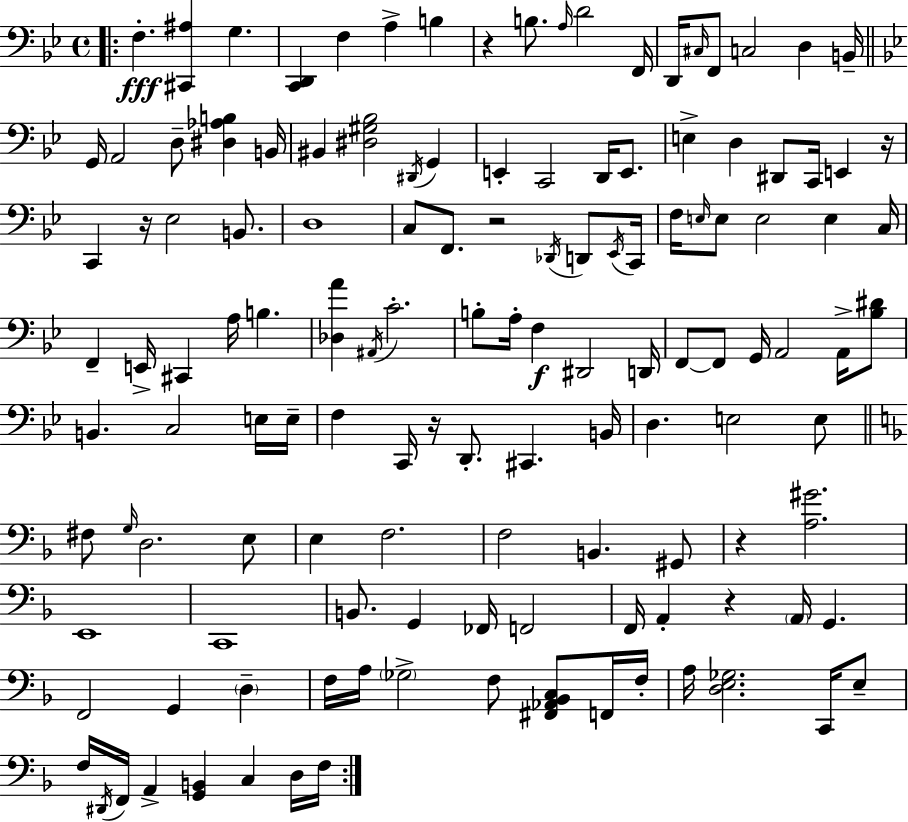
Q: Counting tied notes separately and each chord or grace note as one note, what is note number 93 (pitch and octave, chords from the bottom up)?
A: E2